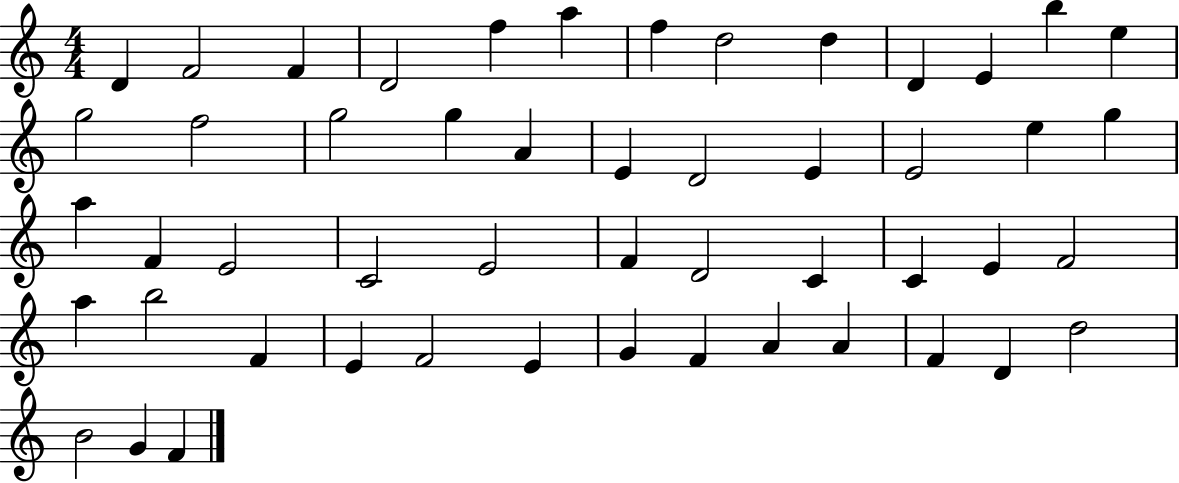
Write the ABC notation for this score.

X:1
T:
M:4/4
L:1/8
K:C
D2 F4 F2 | D4 f2 a2 | f2 d4 d2 | D2 E2 b2 e2 |
g4 f4 | g4 g2 A2 | E2 D4 E2 | E4 e2 g2 |
a2 F2 E4 | C4 E4 | F2 D4 C2 | C2 E2 F4 |
a2 b4 F2 | E2 F4 E2 | G2 F2 A2 A2 | F2 D2 d4 |
B4 G2 F2 |]